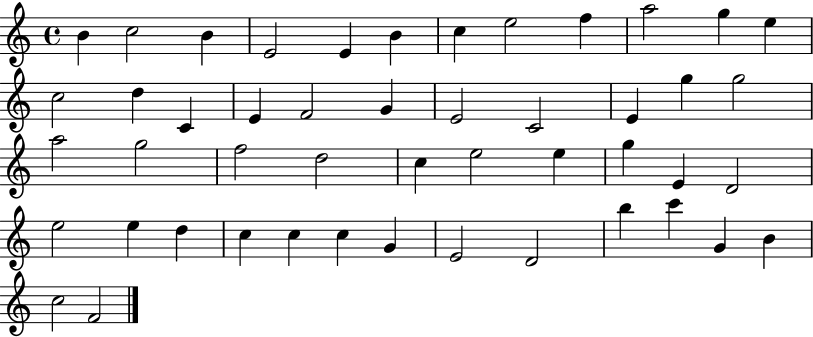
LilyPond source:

{
  \clef treble
  \time 4/4
  \defaultTimeSignature
  \key c \major
  b'4 c''2 b'4 | e'2 e'4 b'4 | c''4 e''2 f''4 | a''2 g''4 e''4 | \break c''2 d''4 c'4 | e'4 f'2 g'4 | e'2 c'2 | e'4 g''4 g''2 | \break a''2 g''2 | f''2 d''2 | c''4 e''2 e''4 | g''4 e'4 d'2 | \break e''2 e''4 d''4 | c''4 c''4 c''4 g'4 | e'2 d'2 | b''4 c'''4 g'4 b'4 | \break c''2 f'2 | \bar "|."
}